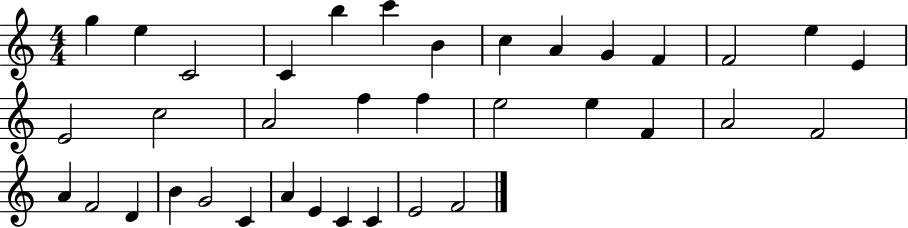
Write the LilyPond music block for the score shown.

{
  \clef treble
  \numericTimeSignature
  \time 4/4
  \key c \major
  g''4 e''4 c'2 | c'4 b''4 c'''4 b'4 | c''4 a'4 g'4 f'4 | f'2 e''4 e'4 | \break e'2 c''2 | a'2 f''4 f''4 | e''2 e''4 f'4 | a'2 f'2 | \break a'4 f'2 d'4 | b'4 g'2 c'4 | a'4 e'4 c'4 c'4 | e'2 f'2 | \break \bar "|."
}